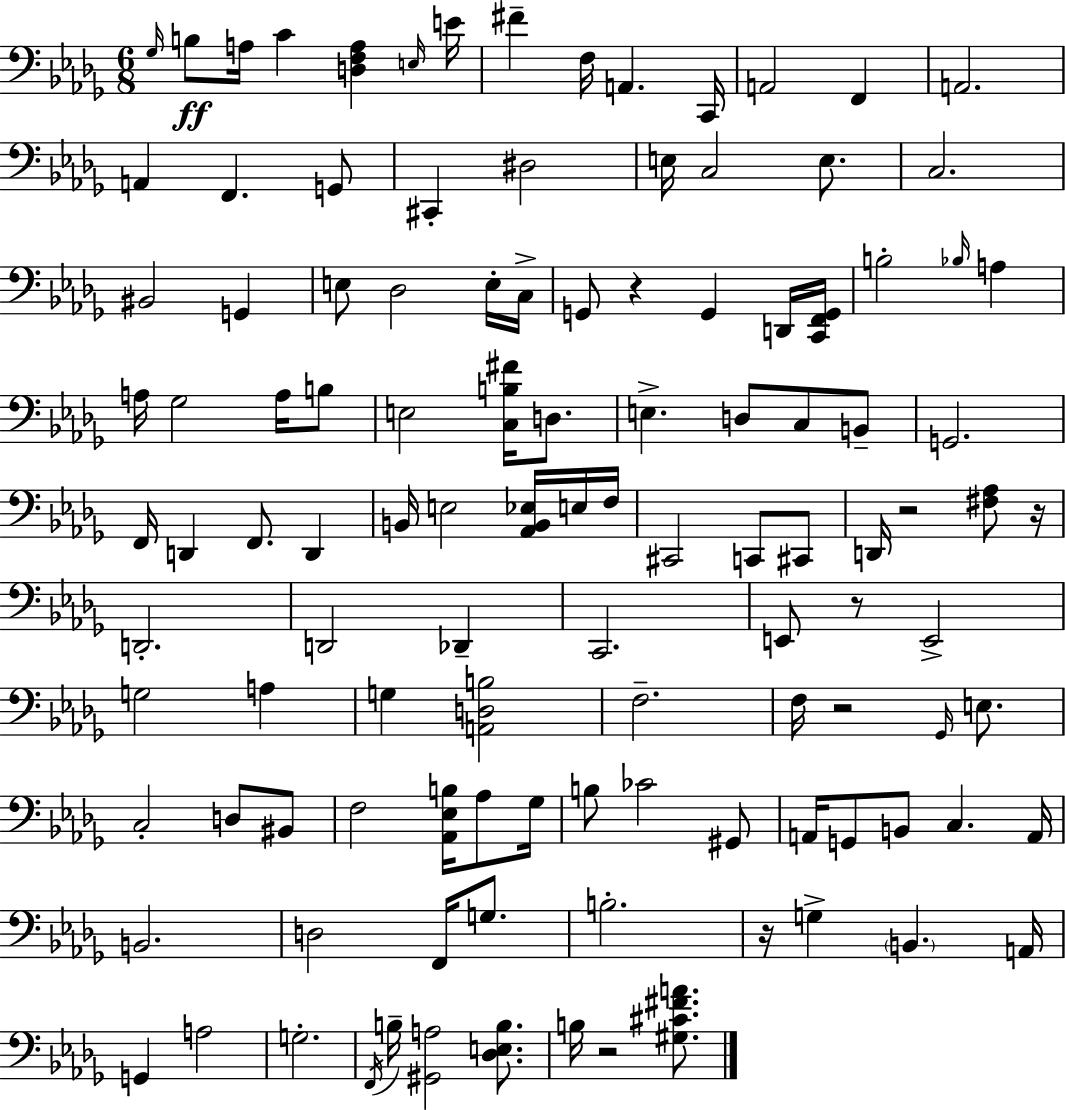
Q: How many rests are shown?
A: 7